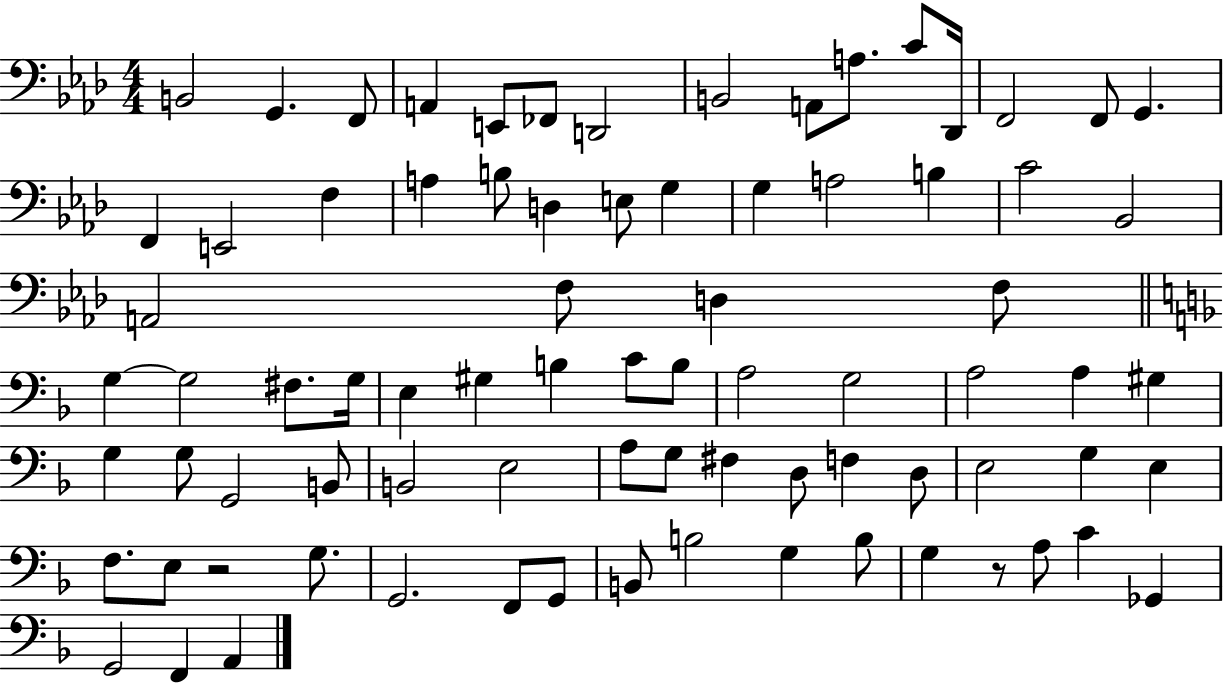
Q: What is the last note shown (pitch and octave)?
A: A2